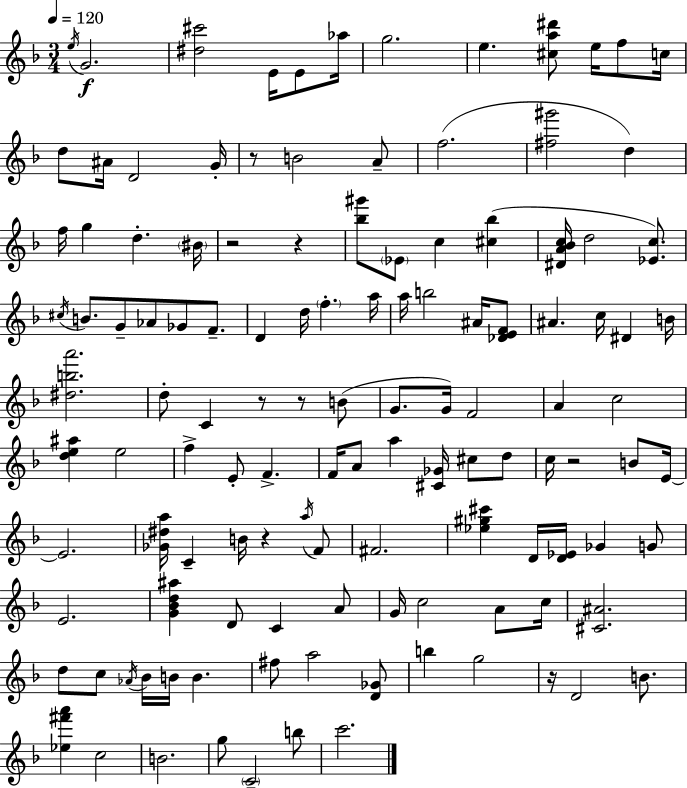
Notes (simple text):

{E5/s} G4/h. [D#5,C#6]/h E4/s E4/e Ab5/s G5/h. E5/q. [C#5,A5,D#6]/e E5/s F5/e C5/s D5/e A#4/s D4/h G4/s R/e B4/h A4/e F5/h. [F#5,G#6]/h D5/q F5/s G5/q D5/q. B#4/s R/h R/q [Bb5,G#6]/e Eb4/e C5/q [C#5,Bb5]/q [D#4,A4,Bb4,C5]/s D5/h [Eb4,C5]/e. {C#5/s} B4/e. G4/e Ab4/e Gb4/e F4/e. D4/q D5/s F5/q. A5/s A5/s B5/h A#4/s [Db4,E4,F4]/e A#4/q. C5/s D#4/q B4/s [D#5,B5,A6]/h. D5/e C4/q R/e R/e B4/e G4/e. G4/s F4/h A4/q C5/h [D5,E5,A#5]/q E5/h F5/q E4/e F4/q. F4/s A4/e A5/q [C#4,Gb4]/s C#5/e D5/e C5/s R/h B4/e E4/s E4/h. [Gb4,D#5,A5]/s C4/q B4/s R/q {A5/s} F4/e F#4/h. [Eb5,G#5,C#6]/q D4/s [D4,Eb4]/s Gb4/q G4/e E4/h. [G4,Bb4,D5,A#5]/q D4/e C4/q A4/e G4/s C5/h A4/e C5/s [C#4,A#4]/h. D5/e C5/e {Ab4/s} Bb4/s B4/s B4/q. F#5/e A5/h [D4,Gb4]/e B5/q G5/h R/s D4/h B4/e. [Eb5,F#6,A6]/q C5/h B4/h. G5/e C4/h B5/e C6/h.